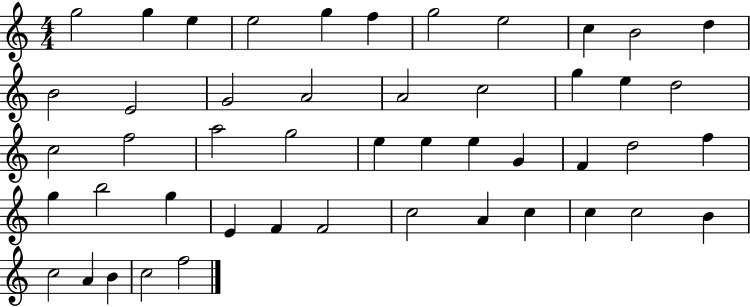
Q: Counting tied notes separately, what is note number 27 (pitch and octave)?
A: E5